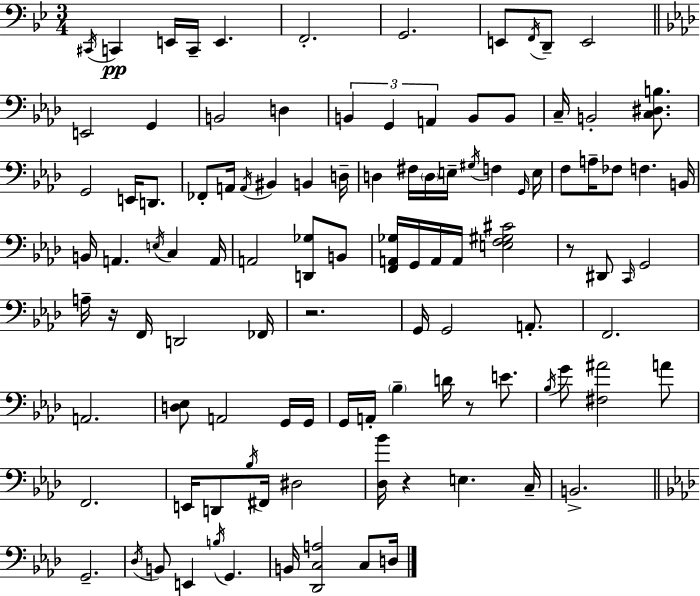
{C#2/s} C2/q E2/s C2/s E2/q. F2/h. G2/h. E2/e {F2/s} D2/e E2/h E2/h G2/q B2/h D3/q 3(B2/q G2/q A2/q) B2/e B2/e C3/s B2/h [C3,D#3,B3]/e. G2/h E2/s D2/e. Fb2/e A2/s {A2/s} B#2/q B2/q D3/s D3/q F#3/s D3/s E3/s {G#3/s} F3/q {G2/s} E3/s F3/e A3/s Fb3/e F3/q. B2/s B2/s A2/q. {E3/s} C3/q A2/s A2/h [D2,Gb3]/e B2/e [F2,A2,Gb3]/s G2/s A2/s A2/s [E3,F3,G#3,C#4]/h R/e D#2/e {C2/s} G2/h A3/s R/s F2/s D2/h Fb2/s R/h. G2/s G2/h A2/e. F2/h. A2/h. [D3,Eb3]/e A2/h G2/s G2/s G2/s A2/s Bb3/q D4/s R/e E4/e. {Bb3/s} G4/e [F#3,A#4]/h A4/e F2/h. E2/s D2/e {Bb3/s} F#2/s D#3/h [Db3,Bb4]/s R/q E3/q. C3/s B2/h. G2/h. {Db3/s} B2/e E2/q {B3/s} G2/q. B2/s [Db2,C3,A3]/h C3/e D3/s